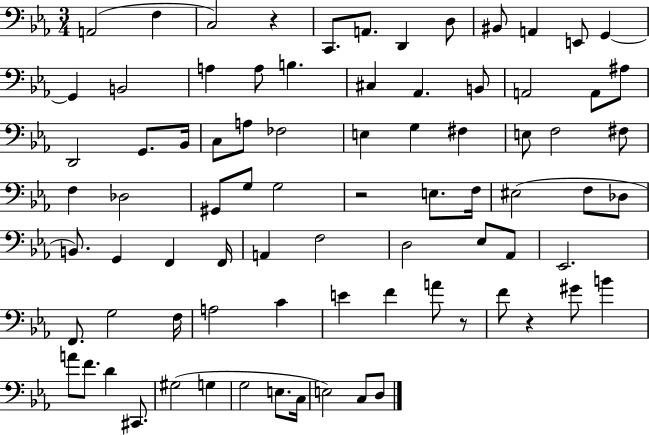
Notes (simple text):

A2/h F3/q C3/h R/q C2/e. A2/e. D2/q D3/e B#2/e A2/q E2/e G2/q G2/q B2/h A3/q A3/e B3/q. C#3/q Ab2/q. B2/e A2/h A2/e A#3/e D2/h G2/e. Bb2/s C3/e A3/e Fb3/h E3/q G3/q F#3/q E3/e F3/h F#3/e F3/q Db3/h G#2/e G3/e G3/h R/h E3/e. F3/s E#3/h F3/e Db3/e B2/e. G2/q F2/q F2/s A2/q F3/h D3/h Eb3/e Ab2/e Eb2/h. F2/e. G3/h F3/s A3/h C4/q E4/q F4/q A4/e R/e F4/e R/q G#4/e B4/q A4/e F4/e. D4/q C#2/e. G#3/h G3/q G3/h E3/e. C3/s E3/h C3/e D3/e